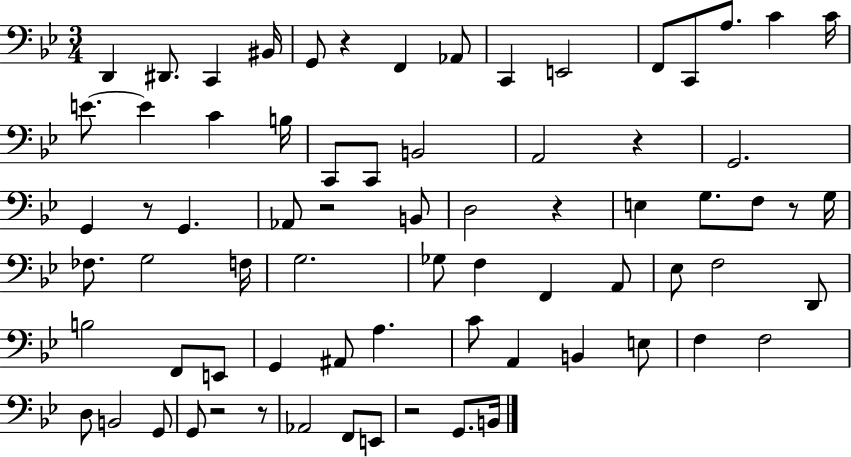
{
  \clef bass
  \numericTimeSignature
  \time 3/4
  \key bes \major
  d,4 dis,8. c,4 bis,16 | g,8 r4 f,4 aes,8 | c,4 e,2 | f,8 c,8 a8. c'4 c'16 | \break e'8.~ e'4 c'4 b16 | c,8 c,8 b,2 | a,2 r4 | g,2. | \break g,4 r8 g,4. | aes,8 r2 b,8 | d2 r4 | e4 g8. f8 r8 g16 | \break fes8. g2 f16 | g2. | ges8 f4 f,4 a,8 | ees8 f2 d,8 | \break b2 f,8 e,8 | g,4 ais,8 a4. | c'8 a,4 b,4 e8 | f4 f2 | \break d8 b,2 g,8 | g,8 r2 r8 | aes,2 f,8 e,8 | r2 g,8. b,16 | \break \bar "|."
}